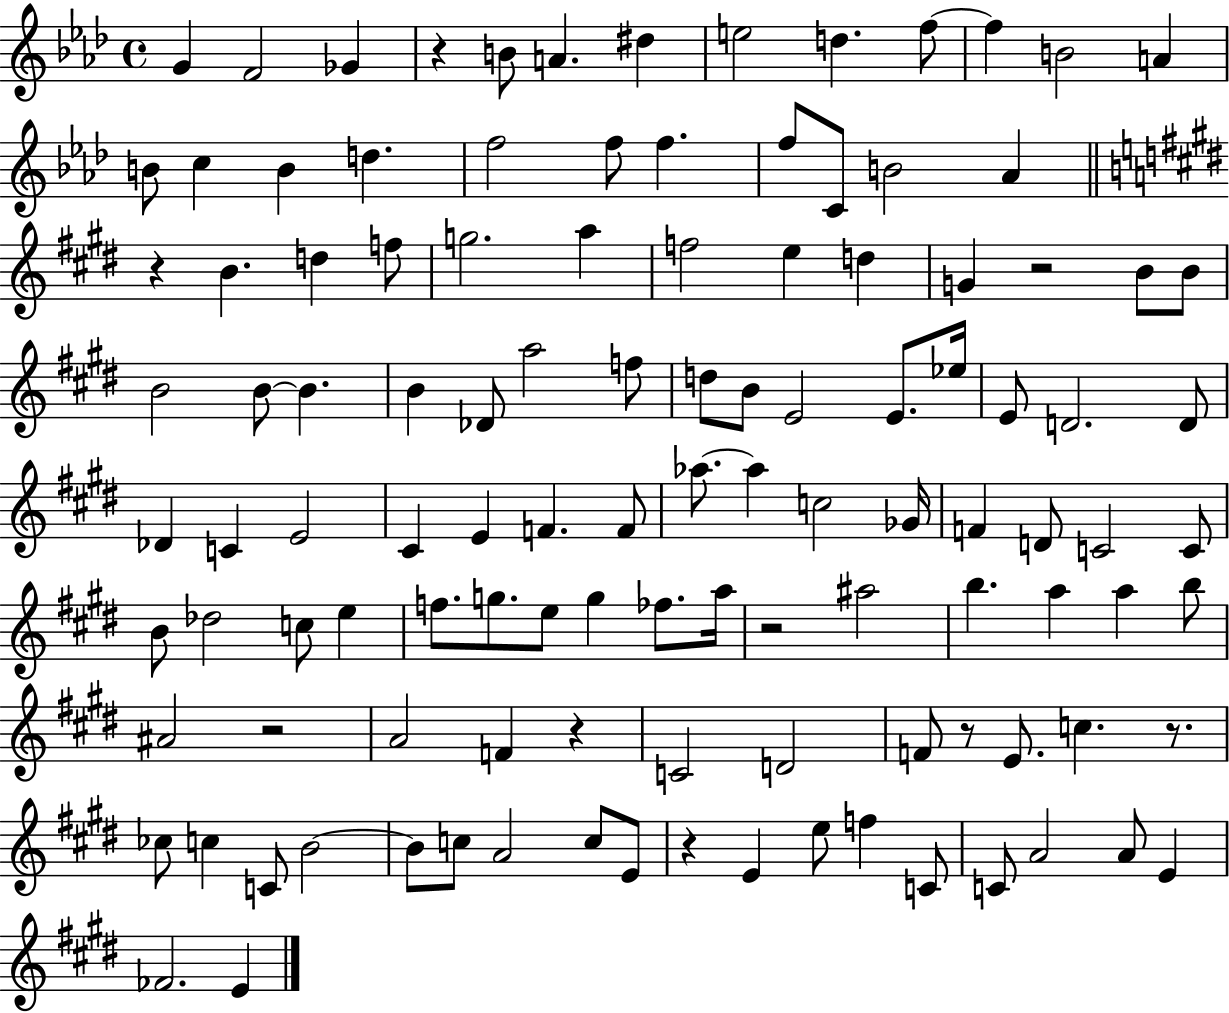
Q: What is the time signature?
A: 4/4